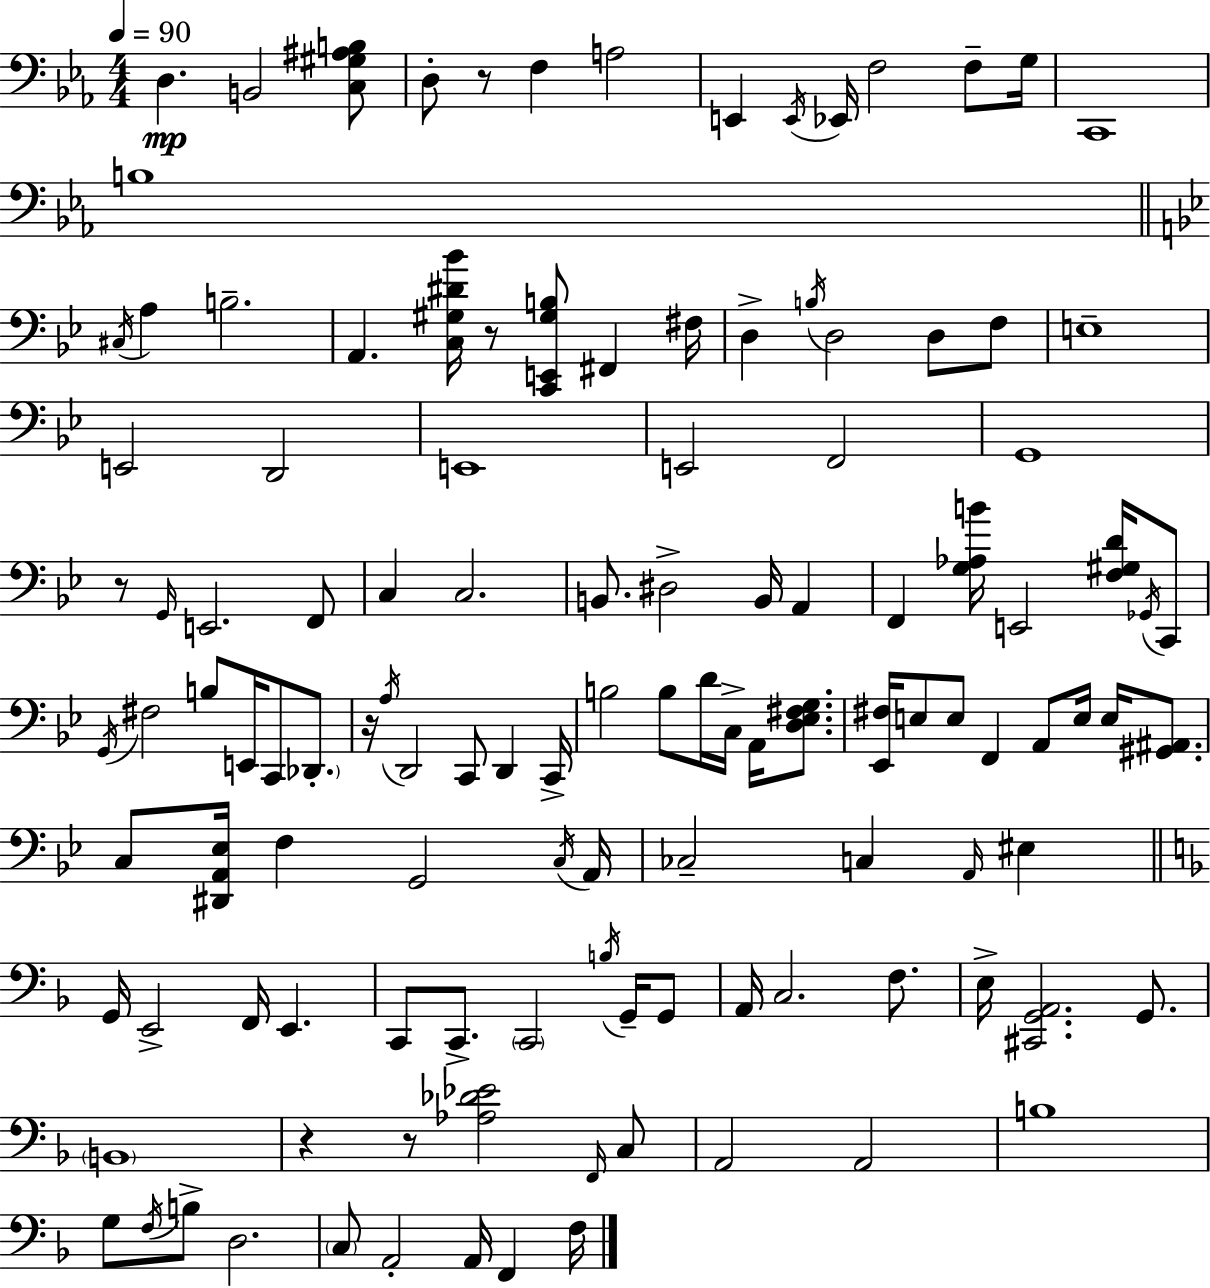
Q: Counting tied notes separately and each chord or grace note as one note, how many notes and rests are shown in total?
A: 122